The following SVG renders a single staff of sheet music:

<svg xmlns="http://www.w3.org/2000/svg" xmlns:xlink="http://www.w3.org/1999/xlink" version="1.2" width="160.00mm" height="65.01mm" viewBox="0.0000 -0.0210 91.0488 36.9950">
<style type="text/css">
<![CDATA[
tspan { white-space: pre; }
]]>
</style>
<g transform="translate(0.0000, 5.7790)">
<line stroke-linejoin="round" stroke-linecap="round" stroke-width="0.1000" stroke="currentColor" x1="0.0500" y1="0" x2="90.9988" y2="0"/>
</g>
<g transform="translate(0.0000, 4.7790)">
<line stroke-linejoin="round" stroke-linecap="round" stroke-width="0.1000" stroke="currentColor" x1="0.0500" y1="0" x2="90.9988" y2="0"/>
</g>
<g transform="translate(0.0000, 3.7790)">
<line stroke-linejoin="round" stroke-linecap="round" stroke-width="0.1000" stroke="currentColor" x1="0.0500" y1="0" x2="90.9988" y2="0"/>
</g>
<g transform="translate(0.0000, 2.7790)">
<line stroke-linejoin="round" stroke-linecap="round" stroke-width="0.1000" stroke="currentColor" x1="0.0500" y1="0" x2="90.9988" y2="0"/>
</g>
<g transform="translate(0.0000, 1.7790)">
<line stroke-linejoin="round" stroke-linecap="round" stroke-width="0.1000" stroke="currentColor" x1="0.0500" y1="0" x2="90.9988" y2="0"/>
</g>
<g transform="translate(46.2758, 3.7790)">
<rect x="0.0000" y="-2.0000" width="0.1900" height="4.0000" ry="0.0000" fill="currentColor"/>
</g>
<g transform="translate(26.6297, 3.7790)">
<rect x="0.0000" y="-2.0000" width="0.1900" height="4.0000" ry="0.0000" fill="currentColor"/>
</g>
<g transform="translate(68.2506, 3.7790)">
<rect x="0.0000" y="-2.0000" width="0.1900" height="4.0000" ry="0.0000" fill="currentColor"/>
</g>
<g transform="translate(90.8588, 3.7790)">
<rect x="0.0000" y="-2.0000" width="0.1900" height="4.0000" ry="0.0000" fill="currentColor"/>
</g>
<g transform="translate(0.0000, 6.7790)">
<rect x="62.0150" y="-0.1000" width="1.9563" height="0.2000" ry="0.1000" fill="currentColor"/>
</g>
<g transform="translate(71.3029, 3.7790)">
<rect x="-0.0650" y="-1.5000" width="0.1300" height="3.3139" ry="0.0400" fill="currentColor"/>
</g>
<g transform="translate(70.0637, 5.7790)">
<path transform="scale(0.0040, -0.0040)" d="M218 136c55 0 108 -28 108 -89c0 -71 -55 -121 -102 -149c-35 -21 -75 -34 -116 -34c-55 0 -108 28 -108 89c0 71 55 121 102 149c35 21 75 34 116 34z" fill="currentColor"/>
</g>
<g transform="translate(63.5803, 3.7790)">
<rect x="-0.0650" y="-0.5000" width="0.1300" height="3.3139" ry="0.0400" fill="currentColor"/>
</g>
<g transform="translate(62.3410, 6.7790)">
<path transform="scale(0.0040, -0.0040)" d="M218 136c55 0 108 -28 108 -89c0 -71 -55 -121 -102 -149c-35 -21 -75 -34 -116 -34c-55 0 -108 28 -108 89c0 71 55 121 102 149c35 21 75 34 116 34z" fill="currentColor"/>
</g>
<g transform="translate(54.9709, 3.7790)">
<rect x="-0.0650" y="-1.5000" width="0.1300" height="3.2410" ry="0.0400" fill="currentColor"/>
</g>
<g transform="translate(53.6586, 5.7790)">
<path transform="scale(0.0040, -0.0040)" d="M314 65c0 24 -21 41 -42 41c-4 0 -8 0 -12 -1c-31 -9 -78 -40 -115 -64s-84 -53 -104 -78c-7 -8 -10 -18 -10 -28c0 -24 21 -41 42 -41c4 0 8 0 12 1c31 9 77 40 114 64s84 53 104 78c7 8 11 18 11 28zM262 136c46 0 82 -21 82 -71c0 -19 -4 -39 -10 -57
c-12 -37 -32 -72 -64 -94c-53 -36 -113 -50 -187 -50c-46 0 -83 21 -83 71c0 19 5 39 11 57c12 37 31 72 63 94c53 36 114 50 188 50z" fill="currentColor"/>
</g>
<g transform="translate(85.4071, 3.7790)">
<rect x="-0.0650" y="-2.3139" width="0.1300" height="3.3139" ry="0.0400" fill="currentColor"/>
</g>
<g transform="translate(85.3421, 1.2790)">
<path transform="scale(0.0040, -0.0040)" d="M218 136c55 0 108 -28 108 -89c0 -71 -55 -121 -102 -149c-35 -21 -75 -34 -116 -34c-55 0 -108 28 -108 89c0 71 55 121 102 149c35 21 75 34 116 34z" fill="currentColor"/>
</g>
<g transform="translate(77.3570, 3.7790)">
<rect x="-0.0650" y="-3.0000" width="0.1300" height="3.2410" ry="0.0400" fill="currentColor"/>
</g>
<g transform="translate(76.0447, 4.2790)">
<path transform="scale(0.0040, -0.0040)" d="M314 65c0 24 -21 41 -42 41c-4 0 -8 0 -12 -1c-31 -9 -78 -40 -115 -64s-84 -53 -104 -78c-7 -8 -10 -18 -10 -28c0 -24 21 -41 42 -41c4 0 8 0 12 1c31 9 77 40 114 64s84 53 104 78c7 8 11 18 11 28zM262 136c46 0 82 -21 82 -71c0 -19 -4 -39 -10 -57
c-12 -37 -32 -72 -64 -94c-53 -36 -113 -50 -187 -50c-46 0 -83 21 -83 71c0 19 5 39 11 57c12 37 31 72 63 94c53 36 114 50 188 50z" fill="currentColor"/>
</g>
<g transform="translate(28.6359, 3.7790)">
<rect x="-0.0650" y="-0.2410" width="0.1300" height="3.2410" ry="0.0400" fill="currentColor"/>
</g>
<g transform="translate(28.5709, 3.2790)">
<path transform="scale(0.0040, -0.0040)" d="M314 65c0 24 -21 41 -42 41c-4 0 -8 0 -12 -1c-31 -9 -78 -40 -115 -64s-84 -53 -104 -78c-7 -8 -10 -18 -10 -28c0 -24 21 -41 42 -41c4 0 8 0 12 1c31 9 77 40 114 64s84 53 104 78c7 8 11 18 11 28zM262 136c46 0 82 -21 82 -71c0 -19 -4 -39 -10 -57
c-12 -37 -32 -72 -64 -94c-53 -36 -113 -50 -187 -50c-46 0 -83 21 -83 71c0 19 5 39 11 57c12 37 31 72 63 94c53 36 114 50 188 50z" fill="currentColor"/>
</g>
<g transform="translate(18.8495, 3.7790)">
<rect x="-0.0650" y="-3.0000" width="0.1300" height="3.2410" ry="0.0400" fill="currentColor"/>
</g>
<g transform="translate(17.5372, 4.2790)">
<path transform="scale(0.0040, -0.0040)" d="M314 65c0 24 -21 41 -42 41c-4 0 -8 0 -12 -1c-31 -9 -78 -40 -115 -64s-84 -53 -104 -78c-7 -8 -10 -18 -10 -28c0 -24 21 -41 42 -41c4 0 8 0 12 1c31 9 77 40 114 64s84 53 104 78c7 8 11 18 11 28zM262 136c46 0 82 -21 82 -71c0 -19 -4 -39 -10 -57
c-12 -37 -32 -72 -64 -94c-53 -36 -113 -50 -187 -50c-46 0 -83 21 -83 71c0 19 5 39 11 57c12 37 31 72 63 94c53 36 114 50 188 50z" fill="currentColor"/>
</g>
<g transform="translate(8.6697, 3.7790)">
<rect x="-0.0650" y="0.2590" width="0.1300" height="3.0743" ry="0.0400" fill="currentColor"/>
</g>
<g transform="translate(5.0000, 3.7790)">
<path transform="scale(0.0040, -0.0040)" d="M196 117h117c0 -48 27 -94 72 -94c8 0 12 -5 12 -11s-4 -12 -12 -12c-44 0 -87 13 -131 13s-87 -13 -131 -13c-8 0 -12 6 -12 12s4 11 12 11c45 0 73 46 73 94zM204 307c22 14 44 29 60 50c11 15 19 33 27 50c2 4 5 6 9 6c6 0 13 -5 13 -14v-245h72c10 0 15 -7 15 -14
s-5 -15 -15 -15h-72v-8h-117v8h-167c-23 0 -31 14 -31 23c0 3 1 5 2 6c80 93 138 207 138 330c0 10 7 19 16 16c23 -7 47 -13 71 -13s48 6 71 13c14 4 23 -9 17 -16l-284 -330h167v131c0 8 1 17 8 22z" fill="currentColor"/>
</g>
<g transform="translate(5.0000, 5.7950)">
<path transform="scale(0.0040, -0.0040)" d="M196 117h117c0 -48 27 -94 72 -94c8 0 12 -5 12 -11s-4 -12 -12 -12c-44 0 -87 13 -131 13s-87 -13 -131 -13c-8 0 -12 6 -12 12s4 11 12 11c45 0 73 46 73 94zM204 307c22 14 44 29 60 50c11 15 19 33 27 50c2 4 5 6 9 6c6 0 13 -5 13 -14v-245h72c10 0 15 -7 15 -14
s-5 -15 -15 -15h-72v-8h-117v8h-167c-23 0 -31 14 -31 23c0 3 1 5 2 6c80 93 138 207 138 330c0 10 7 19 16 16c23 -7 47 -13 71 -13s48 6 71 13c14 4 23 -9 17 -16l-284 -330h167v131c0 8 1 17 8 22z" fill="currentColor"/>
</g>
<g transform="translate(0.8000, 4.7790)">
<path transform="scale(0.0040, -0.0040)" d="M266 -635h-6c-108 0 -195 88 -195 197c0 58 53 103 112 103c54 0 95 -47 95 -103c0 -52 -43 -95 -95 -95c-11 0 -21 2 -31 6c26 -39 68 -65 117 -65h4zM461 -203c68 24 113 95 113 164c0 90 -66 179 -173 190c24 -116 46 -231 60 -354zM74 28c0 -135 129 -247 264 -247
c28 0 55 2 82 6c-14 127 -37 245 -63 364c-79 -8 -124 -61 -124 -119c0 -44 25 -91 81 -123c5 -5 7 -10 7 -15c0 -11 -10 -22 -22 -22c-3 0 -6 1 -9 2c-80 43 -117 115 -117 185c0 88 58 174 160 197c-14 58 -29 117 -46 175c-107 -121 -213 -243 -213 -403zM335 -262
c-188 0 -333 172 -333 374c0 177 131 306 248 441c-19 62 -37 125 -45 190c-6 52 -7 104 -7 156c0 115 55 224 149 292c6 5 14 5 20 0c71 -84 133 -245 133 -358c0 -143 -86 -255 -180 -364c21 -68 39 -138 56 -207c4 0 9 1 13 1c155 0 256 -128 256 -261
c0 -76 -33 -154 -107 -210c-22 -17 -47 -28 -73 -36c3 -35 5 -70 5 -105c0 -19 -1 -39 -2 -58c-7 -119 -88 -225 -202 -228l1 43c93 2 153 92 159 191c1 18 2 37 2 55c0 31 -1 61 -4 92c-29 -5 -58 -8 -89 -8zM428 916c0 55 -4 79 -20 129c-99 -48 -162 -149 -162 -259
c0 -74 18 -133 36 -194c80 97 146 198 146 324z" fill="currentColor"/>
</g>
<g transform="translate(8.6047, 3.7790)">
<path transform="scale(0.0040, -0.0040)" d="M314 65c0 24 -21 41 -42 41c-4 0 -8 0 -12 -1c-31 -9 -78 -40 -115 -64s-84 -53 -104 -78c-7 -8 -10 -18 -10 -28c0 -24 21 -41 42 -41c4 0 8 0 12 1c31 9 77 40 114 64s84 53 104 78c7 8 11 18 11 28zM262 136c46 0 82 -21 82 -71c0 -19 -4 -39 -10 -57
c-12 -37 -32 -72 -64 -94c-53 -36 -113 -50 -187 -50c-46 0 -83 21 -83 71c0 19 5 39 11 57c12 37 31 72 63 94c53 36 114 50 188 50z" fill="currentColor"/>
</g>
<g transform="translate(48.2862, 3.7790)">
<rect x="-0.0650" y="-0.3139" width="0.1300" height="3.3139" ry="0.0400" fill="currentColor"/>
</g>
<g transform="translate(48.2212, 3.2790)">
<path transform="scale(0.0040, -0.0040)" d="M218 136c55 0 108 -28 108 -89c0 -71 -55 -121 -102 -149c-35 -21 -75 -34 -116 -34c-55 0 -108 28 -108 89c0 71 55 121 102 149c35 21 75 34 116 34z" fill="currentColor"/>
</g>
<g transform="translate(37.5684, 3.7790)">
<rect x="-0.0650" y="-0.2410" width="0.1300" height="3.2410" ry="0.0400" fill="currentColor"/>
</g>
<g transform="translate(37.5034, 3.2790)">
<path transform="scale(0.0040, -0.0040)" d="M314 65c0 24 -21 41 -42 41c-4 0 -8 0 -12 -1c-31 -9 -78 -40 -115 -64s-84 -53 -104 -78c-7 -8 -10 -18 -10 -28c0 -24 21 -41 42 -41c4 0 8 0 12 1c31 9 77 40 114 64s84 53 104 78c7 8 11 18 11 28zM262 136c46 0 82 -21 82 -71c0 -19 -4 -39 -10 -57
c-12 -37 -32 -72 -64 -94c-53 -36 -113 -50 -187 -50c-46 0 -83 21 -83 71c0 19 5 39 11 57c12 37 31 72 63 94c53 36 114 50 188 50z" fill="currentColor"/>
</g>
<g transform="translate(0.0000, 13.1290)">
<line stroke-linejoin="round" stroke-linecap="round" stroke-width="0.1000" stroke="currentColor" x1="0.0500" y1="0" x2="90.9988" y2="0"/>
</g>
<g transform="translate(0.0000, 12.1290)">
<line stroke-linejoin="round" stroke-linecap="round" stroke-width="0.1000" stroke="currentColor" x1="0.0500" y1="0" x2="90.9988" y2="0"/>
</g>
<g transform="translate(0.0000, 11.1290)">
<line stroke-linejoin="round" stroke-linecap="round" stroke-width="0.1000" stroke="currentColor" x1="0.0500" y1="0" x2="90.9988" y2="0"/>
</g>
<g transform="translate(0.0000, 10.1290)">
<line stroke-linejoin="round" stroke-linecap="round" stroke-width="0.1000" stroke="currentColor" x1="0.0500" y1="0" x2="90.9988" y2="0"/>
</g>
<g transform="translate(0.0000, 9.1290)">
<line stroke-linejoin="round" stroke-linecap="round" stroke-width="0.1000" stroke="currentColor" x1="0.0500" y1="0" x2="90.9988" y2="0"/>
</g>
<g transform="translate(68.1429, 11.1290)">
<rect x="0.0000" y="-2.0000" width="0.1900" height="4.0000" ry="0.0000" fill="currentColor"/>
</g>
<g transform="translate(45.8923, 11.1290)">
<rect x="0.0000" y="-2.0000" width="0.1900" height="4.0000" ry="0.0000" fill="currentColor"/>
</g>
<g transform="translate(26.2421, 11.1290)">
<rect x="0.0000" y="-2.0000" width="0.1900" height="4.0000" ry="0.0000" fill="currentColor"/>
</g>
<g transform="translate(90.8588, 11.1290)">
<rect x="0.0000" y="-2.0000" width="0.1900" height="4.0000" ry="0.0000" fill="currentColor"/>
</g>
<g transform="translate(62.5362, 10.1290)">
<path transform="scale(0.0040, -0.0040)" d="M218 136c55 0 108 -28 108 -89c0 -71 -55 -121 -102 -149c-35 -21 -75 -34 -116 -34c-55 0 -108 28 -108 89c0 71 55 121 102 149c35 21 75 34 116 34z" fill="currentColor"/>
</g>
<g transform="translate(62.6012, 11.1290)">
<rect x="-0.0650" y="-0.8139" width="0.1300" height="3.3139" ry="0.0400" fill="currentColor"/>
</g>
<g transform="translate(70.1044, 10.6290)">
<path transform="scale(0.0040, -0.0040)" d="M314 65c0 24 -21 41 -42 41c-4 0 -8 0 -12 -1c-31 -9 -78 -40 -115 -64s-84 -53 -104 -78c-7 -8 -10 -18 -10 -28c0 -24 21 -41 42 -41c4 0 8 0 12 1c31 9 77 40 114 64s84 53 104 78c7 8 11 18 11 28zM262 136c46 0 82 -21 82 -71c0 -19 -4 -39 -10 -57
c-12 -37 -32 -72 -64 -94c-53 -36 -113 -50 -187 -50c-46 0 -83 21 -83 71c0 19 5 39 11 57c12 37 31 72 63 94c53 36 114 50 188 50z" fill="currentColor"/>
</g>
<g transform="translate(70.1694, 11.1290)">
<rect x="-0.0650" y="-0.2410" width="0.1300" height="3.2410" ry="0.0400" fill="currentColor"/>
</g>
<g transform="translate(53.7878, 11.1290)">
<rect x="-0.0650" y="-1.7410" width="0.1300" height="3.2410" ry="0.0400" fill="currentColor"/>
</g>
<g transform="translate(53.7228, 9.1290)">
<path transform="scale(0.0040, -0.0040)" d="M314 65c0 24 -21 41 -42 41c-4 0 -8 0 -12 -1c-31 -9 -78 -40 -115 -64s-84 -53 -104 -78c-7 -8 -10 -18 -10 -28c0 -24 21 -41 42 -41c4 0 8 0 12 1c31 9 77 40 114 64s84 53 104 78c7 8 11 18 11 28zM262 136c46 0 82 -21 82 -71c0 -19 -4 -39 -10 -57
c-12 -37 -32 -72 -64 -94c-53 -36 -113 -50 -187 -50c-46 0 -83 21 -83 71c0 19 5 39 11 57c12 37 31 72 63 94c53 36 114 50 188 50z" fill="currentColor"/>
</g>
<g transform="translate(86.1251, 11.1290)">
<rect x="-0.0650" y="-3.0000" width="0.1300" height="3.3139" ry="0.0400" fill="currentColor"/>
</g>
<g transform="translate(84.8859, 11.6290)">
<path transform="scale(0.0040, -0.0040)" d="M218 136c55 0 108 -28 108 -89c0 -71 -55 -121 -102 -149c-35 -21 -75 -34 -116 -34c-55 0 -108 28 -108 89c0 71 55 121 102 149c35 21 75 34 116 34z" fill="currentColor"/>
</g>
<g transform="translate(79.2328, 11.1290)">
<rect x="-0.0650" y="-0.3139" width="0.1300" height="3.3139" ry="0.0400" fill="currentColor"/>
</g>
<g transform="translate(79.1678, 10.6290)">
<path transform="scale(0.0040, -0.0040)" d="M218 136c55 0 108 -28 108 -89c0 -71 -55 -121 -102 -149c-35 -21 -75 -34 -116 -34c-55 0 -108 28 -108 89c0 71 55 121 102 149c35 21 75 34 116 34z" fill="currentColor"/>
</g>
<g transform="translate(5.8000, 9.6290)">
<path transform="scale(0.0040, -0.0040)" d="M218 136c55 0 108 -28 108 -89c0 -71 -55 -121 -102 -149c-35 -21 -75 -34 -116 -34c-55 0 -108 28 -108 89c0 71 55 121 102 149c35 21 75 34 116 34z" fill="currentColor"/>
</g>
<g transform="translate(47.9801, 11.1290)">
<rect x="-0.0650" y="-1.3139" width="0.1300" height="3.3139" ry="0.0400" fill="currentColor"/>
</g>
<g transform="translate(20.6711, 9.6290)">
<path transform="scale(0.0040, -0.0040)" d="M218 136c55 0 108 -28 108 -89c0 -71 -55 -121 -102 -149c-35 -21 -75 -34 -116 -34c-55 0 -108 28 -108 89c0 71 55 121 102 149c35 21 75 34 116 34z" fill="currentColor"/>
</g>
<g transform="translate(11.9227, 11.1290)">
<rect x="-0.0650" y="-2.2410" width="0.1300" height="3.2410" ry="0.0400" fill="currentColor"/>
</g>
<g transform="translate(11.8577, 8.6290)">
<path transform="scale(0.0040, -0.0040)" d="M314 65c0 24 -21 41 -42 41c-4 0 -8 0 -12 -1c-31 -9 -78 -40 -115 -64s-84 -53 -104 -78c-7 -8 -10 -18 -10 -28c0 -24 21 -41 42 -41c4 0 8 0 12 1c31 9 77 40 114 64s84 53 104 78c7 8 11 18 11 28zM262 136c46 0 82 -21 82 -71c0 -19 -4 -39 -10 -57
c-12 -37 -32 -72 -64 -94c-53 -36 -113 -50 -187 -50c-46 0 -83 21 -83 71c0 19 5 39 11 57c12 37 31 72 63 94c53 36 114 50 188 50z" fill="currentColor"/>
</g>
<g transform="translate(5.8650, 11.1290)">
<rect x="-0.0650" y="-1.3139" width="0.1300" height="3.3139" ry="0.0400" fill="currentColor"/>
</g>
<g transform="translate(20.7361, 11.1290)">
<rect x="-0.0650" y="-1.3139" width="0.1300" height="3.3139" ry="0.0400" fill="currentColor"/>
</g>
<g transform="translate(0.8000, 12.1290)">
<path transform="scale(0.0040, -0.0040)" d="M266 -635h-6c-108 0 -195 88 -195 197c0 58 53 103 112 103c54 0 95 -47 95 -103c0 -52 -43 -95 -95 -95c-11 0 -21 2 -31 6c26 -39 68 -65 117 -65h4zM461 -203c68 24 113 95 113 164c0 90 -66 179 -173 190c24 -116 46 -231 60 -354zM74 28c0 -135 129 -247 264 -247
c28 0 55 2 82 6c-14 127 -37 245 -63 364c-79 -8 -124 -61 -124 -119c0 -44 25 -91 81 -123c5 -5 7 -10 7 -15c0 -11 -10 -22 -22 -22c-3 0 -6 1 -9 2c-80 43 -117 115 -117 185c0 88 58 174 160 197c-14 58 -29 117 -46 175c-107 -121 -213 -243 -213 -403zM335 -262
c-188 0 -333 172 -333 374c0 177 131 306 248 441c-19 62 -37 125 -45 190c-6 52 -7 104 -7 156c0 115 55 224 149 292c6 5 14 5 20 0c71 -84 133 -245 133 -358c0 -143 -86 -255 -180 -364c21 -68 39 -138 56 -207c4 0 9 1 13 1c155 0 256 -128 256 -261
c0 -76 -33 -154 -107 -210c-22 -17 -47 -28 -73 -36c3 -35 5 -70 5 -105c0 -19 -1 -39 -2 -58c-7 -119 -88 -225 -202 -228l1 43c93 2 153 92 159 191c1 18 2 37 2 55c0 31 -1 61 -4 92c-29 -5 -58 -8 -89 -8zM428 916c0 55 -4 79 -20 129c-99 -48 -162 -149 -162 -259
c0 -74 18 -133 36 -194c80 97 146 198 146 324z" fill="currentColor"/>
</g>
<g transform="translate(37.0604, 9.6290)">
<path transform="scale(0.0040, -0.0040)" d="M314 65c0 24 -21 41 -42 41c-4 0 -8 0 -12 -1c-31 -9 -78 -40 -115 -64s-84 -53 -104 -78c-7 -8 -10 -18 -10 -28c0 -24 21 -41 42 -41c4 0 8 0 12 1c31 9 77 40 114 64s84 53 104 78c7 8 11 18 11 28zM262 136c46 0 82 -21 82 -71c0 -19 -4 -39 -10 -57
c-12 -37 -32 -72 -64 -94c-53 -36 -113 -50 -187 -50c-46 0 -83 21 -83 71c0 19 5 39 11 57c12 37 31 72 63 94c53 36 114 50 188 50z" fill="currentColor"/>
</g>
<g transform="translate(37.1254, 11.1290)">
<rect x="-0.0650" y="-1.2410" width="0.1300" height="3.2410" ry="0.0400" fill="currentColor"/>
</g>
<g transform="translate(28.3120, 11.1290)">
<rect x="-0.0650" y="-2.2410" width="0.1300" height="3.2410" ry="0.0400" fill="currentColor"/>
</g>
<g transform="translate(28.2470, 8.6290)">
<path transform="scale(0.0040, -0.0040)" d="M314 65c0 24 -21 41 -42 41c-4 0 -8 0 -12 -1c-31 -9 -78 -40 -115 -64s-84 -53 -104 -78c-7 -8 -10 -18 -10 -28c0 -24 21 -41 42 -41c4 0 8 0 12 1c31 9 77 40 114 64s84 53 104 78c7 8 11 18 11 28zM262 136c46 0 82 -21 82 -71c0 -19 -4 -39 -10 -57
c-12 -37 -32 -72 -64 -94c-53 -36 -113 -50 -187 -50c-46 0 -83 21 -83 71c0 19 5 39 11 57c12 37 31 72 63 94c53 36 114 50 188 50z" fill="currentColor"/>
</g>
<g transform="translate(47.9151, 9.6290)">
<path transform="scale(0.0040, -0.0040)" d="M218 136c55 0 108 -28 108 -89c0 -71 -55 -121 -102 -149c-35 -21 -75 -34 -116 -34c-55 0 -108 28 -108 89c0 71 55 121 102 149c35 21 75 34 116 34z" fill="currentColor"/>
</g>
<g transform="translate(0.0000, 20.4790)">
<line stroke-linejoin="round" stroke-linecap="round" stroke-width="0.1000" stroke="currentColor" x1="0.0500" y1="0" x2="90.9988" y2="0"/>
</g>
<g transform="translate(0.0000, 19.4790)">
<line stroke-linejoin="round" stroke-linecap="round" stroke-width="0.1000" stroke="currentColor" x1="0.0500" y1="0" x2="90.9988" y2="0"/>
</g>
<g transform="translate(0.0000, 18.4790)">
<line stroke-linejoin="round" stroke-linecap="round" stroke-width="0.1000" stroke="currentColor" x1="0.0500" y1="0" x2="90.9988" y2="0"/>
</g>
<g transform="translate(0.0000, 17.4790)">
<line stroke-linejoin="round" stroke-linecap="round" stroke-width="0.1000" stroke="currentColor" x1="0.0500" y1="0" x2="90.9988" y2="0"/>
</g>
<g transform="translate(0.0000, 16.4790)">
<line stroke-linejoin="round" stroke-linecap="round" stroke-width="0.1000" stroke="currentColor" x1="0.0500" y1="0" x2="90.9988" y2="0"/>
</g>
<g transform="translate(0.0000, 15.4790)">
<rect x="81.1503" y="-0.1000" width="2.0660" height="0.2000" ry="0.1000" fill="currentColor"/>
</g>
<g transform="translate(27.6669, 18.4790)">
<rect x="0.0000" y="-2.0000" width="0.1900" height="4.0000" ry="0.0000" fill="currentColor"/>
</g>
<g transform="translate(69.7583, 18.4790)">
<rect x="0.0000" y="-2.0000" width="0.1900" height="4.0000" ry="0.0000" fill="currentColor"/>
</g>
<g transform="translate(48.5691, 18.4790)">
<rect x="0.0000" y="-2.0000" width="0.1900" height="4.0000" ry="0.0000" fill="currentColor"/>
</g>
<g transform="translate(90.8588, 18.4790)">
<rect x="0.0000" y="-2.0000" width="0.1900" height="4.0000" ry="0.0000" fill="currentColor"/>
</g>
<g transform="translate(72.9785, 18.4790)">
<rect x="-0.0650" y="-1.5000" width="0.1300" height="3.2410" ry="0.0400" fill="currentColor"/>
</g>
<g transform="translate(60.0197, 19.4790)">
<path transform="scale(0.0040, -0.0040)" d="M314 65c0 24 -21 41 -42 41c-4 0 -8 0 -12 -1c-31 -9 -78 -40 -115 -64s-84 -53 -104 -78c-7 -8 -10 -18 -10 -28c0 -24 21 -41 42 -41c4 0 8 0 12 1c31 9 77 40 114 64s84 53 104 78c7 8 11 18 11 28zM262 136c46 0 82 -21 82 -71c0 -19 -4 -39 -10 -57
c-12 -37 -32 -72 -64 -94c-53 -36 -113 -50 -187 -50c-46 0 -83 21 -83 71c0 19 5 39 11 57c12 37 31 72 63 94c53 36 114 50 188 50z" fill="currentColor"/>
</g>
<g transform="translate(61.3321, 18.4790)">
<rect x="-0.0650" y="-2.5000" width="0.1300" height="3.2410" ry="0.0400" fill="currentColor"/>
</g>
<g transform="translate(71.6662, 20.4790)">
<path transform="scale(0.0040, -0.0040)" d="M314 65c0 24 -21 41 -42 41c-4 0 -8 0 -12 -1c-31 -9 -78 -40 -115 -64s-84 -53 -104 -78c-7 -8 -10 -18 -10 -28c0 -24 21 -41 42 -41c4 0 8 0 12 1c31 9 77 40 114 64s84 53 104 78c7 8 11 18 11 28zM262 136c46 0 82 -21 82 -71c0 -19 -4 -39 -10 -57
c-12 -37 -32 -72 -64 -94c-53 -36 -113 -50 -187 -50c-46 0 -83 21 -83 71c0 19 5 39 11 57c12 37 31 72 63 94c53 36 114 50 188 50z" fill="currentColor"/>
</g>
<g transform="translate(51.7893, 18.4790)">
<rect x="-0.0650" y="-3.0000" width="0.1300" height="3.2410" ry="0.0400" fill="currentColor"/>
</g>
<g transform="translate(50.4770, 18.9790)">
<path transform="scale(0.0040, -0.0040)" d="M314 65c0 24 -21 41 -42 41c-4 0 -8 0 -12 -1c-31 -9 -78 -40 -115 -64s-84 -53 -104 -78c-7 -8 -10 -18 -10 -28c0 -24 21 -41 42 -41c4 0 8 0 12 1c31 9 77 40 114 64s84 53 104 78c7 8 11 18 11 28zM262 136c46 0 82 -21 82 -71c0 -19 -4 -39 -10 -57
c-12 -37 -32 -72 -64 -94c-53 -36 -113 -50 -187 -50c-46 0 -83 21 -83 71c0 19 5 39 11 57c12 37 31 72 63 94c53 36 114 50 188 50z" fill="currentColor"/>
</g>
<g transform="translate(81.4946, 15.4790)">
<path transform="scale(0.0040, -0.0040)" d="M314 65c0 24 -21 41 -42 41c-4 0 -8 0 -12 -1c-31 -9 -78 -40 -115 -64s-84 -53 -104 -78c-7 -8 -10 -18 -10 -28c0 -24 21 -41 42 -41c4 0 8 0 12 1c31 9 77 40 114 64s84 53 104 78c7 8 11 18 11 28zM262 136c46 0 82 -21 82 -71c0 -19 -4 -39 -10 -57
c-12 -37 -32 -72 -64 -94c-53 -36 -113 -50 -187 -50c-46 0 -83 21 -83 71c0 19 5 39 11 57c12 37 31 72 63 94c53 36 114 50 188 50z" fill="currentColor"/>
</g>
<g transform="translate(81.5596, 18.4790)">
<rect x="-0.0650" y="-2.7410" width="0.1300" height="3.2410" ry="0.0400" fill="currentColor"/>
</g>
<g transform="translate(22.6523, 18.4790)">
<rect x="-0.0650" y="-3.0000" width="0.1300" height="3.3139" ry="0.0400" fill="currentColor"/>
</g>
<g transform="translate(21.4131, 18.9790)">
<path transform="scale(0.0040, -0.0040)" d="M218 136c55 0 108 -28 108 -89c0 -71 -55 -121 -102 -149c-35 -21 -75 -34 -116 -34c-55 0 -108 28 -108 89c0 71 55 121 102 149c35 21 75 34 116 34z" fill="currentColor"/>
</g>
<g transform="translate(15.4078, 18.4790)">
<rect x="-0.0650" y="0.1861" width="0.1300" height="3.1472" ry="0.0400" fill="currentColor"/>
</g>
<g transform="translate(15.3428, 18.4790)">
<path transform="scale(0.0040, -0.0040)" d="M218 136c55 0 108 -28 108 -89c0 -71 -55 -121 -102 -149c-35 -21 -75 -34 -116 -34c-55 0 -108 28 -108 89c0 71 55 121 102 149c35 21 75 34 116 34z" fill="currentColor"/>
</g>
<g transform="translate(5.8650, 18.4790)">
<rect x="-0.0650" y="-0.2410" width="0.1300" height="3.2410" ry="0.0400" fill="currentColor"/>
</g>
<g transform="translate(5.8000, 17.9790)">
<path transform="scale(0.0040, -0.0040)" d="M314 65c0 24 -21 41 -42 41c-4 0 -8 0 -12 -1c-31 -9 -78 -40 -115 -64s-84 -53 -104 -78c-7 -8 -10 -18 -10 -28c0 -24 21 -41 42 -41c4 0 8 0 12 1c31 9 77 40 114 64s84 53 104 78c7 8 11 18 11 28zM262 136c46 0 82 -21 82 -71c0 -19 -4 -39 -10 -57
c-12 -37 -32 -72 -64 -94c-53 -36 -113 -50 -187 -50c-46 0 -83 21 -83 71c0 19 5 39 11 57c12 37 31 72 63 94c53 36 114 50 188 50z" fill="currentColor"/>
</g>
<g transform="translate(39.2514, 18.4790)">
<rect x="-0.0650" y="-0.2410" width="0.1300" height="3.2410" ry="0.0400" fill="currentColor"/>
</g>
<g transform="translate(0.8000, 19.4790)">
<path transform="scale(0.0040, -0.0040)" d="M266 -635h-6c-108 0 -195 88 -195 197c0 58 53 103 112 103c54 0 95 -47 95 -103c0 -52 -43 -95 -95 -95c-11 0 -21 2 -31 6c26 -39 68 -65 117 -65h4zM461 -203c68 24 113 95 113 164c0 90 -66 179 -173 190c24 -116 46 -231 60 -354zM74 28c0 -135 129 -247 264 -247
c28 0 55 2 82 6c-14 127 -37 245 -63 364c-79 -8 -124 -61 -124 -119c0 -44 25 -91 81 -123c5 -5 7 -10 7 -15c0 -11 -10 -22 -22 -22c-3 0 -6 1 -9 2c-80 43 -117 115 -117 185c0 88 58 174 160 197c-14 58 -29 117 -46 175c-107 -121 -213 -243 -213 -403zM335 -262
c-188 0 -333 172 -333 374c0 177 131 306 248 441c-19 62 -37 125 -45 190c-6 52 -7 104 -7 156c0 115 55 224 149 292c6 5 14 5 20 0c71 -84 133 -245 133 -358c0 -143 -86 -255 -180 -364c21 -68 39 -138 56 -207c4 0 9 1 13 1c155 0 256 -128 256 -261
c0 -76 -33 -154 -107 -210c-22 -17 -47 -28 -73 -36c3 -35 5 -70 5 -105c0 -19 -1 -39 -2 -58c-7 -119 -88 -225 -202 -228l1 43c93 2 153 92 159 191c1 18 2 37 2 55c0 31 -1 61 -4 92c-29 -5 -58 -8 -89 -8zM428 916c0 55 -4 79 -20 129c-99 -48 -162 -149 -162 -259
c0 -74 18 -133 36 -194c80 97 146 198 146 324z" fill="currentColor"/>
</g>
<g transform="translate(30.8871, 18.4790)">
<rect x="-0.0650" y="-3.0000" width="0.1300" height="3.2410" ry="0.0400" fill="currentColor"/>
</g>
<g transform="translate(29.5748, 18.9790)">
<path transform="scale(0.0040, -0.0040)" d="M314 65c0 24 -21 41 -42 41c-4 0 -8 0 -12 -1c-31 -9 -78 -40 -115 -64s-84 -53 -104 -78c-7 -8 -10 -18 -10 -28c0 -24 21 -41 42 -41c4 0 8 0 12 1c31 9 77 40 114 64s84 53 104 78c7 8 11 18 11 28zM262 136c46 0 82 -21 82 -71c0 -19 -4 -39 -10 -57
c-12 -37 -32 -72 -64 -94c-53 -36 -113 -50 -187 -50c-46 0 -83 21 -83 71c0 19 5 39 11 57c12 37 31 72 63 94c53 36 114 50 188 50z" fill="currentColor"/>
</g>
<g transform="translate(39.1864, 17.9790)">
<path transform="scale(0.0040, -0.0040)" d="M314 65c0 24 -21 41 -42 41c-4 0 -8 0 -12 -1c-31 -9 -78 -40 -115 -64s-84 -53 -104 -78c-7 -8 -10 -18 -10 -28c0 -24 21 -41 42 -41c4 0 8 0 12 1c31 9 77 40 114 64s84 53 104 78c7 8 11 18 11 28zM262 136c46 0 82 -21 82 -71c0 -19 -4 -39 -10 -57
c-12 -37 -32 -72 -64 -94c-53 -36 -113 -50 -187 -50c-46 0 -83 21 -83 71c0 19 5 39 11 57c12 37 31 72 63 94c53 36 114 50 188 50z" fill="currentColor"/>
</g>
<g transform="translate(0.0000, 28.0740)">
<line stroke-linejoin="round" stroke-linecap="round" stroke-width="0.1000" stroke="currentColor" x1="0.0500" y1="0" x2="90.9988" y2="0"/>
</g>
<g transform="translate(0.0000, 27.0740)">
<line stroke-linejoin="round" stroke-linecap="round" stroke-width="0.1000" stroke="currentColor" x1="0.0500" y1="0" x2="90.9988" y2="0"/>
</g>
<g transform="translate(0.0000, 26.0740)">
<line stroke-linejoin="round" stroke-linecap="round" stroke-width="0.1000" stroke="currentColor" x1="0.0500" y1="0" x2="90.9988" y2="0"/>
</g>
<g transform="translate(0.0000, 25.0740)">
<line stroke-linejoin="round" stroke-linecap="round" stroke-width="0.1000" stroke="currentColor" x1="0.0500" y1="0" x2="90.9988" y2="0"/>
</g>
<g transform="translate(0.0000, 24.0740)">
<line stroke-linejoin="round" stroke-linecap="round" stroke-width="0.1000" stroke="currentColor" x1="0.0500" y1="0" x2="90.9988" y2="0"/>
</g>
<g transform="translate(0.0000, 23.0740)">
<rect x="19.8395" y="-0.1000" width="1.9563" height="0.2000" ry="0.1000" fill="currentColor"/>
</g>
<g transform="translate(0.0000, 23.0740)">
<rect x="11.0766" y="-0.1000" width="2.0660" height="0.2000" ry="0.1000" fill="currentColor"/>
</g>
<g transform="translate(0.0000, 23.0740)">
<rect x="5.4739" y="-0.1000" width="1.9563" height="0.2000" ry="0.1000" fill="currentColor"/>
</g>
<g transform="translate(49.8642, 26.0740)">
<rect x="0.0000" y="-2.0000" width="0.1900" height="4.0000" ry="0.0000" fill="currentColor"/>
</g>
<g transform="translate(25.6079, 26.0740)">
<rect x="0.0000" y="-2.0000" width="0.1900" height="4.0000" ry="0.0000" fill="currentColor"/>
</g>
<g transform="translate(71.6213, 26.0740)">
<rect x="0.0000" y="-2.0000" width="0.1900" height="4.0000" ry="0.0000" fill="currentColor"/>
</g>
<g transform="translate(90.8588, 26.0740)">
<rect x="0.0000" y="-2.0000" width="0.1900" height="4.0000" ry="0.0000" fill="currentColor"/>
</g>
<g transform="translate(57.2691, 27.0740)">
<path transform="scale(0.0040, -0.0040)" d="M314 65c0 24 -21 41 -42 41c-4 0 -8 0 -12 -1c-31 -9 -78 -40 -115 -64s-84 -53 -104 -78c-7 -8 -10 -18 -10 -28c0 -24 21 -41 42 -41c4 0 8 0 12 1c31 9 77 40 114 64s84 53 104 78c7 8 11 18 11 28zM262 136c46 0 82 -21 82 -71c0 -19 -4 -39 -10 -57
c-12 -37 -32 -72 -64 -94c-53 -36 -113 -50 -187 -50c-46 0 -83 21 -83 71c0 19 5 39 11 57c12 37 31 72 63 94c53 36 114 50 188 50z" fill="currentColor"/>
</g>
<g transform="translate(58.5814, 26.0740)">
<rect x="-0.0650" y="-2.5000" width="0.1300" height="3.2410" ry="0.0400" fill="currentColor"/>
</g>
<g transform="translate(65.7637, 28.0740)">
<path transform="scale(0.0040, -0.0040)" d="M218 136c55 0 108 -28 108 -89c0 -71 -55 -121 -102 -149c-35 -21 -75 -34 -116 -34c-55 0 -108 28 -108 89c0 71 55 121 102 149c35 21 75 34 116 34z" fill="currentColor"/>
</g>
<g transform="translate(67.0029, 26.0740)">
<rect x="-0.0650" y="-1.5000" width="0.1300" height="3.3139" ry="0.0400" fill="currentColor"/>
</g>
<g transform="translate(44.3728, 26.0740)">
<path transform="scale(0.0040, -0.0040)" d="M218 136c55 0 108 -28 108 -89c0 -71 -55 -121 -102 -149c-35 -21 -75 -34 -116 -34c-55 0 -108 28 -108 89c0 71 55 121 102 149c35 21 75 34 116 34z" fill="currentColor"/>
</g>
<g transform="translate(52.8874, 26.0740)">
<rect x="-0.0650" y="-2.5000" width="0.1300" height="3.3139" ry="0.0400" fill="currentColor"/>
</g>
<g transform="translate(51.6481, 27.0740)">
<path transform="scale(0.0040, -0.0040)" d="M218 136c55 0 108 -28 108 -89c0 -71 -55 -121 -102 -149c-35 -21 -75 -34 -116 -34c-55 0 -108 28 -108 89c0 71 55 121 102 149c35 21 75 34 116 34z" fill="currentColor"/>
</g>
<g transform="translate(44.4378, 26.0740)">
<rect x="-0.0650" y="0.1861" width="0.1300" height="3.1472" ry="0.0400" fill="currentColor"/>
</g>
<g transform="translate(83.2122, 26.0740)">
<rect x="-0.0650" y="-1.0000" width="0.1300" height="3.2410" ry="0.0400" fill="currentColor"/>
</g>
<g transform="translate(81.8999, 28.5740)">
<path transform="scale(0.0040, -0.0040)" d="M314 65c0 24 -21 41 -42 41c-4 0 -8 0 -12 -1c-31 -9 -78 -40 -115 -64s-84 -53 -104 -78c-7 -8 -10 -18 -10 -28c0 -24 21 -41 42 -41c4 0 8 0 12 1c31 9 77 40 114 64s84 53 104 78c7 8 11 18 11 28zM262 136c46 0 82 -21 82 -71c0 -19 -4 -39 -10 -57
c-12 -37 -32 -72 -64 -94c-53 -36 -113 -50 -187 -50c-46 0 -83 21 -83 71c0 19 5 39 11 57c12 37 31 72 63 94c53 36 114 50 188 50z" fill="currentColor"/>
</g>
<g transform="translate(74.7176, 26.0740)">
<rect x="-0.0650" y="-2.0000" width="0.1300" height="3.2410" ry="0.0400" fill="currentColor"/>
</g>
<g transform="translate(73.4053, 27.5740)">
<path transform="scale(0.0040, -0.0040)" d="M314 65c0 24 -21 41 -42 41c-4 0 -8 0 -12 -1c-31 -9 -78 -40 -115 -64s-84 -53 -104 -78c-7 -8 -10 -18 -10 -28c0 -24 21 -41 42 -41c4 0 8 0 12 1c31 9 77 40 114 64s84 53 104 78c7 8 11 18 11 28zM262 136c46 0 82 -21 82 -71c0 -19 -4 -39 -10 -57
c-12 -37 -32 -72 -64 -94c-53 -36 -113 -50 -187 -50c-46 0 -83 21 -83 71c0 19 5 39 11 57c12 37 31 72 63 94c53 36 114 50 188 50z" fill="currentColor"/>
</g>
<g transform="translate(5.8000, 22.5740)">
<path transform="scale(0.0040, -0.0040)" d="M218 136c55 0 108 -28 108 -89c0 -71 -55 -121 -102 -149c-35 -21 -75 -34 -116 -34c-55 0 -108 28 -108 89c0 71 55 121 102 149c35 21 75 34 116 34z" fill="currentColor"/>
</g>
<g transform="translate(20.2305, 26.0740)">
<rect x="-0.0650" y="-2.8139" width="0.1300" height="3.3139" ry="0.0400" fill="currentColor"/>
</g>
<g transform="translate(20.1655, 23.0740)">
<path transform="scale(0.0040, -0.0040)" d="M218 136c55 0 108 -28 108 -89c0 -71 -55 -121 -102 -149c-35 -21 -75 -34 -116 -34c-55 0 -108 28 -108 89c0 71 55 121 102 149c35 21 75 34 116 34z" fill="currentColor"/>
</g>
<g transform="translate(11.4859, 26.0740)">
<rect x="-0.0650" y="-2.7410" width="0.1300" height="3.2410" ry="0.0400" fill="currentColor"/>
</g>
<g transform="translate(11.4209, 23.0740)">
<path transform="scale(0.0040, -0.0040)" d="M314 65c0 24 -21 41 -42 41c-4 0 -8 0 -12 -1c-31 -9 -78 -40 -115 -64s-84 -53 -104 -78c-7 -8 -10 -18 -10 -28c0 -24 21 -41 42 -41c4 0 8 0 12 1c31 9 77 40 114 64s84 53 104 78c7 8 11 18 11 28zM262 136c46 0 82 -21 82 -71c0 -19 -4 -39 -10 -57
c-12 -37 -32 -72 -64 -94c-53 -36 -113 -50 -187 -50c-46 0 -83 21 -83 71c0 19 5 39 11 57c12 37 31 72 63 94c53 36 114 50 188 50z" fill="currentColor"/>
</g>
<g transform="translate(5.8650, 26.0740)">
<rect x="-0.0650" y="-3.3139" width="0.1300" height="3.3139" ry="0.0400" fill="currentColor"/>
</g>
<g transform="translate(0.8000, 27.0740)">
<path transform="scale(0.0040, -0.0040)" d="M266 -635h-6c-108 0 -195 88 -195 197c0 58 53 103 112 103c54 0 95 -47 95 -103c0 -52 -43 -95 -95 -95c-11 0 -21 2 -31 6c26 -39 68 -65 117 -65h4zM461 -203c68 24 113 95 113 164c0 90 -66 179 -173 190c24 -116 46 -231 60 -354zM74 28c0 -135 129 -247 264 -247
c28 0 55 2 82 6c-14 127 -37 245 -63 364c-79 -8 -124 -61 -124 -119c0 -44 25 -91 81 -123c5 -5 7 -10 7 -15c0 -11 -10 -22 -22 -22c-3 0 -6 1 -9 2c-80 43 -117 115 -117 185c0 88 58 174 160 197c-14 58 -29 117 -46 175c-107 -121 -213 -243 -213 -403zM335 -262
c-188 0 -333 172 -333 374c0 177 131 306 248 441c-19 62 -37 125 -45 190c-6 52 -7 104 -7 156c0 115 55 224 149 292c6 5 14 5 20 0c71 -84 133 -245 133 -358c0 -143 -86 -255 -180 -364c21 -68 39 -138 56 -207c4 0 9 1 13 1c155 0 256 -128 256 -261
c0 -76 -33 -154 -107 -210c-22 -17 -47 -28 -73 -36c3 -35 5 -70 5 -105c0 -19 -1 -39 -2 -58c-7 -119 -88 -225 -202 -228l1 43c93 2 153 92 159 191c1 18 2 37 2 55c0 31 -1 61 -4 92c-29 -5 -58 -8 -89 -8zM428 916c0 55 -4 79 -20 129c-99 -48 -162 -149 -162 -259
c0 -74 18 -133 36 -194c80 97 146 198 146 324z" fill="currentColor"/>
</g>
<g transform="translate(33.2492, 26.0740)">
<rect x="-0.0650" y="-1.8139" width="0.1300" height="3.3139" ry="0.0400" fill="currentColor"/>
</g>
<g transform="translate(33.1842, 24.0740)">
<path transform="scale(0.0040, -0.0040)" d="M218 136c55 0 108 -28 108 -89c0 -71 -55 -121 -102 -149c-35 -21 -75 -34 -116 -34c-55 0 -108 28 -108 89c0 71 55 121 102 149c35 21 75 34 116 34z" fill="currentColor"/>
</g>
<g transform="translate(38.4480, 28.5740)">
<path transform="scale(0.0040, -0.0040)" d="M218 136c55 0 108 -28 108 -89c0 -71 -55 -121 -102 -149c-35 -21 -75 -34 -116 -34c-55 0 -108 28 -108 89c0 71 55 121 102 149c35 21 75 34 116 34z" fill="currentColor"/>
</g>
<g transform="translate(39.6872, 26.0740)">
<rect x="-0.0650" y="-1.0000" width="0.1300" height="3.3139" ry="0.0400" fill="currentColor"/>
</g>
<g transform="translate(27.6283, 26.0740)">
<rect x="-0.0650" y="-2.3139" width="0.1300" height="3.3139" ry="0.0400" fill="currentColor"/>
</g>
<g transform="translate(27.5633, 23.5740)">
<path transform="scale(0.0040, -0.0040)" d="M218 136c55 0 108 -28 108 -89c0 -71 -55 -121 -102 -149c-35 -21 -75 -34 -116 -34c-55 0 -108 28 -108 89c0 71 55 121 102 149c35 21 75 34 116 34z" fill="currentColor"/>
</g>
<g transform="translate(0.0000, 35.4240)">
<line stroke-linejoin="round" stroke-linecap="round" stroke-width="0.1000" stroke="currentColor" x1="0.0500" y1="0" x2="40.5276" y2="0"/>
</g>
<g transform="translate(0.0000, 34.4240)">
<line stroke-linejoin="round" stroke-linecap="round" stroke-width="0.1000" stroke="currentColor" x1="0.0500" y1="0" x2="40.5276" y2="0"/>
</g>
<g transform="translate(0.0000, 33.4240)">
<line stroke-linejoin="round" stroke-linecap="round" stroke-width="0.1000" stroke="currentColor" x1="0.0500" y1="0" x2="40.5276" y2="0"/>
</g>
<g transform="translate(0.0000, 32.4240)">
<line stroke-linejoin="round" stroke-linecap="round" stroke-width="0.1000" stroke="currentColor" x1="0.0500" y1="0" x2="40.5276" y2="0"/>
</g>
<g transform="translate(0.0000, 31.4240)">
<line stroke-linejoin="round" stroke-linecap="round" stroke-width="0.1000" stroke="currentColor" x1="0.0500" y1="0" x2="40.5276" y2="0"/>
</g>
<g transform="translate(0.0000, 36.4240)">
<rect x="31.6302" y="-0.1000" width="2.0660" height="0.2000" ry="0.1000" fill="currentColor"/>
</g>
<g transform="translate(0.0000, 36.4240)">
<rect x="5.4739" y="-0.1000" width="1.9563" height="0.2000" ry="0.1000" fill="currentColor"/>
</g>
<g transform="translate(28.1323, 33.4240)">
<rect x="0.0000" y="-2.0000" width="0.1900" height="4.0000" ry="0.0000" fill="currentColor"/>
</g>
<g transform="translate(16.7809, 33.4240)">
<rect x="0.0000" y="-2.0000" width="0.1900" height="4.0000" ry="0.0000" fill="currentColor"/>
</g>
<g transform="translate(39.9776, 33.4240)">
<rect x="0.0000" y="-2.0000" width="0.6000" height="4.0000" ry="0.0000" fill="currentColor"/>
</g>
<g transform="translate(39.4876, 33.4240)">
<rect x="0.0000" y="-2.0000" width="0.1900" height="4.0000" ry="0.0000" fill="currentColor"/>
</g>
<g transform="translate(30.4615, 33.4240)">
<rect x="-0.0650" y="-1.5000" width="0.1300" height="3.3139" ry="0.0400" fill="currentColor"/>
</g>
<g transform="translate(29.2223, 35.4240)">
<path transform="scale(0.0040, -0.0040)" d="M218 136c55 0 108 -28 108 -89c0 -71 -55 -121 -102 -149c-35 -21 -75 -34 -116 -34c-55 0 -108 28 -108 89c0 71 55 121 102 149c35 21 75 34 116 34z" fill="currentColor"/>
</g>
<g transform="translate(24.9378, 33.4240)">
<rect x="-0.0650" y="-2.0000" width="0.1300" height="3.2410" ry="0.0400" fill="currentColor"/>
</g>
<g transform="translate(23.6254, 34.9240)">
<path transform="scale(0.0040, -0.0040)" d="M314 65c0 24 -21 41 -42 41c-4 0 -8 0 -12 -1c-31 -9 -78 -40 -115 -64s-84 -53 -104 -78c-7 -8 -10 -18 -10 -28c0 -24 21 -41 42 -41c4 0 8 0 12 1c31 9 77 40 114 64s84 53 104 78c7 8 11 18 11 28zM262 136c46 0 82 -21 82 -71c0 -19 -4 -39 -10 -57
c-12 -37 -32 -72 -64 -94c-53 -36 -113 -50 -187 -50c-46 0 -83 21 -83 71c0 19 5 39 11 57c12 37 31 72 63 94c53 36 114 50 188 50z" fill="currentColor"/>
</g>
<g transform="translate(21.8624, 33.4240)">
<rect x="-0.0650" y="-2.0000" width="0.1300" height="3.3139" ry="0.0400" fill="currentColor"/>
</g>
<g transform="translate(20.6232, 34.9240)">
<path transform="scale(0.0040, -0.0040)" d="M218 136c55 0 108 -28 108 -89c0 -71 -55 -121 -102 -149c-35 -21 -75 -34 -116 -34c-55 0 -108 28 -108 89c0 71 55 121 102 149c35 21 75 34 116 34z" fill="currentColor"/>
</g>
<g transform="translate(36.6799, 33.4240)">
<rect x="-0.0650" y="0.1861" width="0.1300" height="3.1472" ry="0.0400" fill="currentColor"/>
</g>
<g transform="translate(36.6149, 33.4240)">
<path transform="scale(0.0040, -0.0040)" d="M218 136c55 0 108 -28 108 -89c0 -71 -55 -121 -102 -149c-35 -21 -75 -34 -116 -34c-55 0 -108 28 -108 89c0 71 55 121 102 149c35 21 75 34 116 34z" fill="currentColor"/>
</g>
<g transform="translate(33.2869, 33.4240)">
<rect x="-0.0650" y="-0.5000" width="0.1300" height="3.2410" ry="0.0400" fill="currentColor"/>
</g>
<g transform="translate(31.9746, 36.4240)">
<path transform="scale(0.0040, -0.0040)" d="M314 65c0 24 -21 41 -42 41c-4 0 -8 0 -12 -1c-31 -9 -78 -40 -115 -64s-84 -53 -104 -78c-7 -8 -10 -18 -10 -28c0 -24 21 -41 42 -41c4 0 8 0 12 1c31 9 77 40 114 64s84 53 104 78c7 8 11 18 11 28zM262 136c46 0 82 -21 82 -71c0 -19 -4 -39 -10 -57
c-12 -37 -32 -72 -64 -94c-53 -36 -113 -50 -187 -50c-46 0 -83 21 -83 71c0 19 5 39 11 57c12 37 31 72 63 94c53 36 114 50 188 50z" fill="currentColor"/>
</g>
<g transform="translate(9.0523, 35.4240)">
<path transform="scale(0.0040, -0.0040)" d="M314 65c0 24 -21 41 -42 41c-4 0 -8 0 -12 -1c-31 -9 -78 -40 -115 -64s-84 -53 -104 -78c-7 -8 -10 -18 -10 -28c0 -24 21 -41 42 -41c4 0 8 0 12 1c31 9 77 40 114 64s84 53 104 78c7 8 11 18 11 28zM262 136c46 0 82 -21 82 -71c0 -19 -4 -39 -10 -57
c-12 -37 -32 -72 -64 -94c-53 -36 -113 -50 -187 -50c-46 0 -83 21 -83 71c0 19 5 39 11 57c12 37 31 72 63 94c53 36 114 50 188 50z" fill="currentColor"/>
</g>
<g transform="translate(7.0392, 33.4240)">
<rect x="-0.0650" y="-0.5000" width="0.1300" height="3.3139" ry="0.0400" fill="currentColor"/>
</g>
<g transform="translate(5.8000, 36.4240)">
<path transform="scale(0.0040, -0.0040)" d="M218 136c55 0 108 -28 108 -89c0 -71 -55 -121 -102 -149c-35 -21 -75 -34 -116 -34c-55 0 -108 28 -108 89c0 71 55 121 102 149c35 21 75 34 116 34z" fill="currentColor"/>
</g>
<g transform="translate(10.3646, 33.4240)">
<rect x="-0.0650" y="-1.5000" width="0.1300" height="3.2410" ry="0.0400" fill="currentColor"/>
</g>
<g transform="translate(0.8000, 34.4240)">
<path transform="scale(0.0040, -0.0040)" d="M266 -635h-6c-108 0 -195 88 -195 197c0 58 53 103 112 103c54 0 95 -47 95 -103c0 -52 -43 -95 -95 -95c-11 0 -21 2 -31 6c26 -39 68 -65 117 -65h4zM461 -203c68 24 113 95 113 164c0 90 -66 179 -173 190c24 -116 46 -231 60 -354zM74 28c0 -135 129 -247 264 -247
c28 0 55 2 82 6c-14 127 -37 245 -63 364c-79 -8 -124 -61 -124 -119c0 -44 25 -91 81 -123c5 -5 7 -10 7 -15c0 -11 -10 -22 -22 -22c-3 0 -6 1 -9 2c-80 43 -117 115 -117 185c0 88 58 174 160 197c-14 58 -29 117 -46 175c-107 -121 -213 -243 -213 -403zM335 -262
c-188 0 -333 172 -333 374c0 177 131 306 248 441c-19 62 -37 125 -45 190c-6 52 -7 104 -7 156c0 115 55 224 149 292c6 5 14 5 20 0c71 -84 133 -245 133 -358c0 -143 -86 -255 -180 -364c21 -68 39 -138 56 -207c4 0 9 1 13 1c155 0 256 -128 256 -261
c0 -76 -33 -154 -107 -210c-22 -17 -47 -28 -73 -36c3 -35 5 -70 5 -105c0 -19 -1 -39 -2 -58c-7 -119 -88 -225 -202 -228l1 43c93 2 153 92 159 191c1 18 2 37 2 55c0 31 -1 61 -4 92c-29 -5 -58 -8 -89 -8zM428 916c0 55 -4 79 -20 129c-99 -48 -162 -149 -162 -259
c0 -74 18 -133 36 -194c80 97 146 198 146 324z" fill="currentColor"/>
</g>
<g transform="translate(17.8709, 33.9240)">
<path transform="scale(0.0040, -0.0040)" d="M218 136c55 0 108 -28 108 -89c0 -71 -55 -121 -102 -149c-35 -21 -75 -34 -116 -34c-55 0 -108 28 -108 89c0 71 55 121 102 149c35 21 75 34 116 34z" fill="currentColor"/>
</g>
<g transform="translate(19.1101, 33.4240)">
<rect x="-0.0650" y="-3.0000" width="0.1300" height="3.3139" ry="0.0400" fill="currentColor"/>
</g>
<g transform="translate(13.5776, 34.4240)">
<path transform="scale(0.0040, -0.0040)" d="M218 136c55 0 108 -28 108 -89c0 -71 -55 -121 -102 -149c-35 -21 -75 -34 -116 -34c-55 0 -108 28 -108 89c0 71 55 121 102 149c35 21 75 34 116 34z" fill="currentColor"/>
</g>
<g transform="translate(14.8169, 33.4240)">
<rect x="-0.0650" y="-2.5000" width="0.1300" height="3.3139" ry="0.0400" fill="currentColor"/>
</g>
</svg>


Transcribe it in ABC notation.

X:1
T:
M:4/4
L:1/8
K:C
B4 A4 | c4 c4 | c2 E4 C2 | E2 A4 g2 |
e2 g4 e2 | g4 e4 | e2 f4 d2 | c4 c2 A2 |
c4 B2 A2 | A4 c4 | A4 G4 | E4 a4 |
b2 a4 a2 | g2 f2 D2 B2 | G2 G4 E2 | F4 D4 |
C2 E4 G2 | A2 F2 F4 | E2 C4 B2 |]